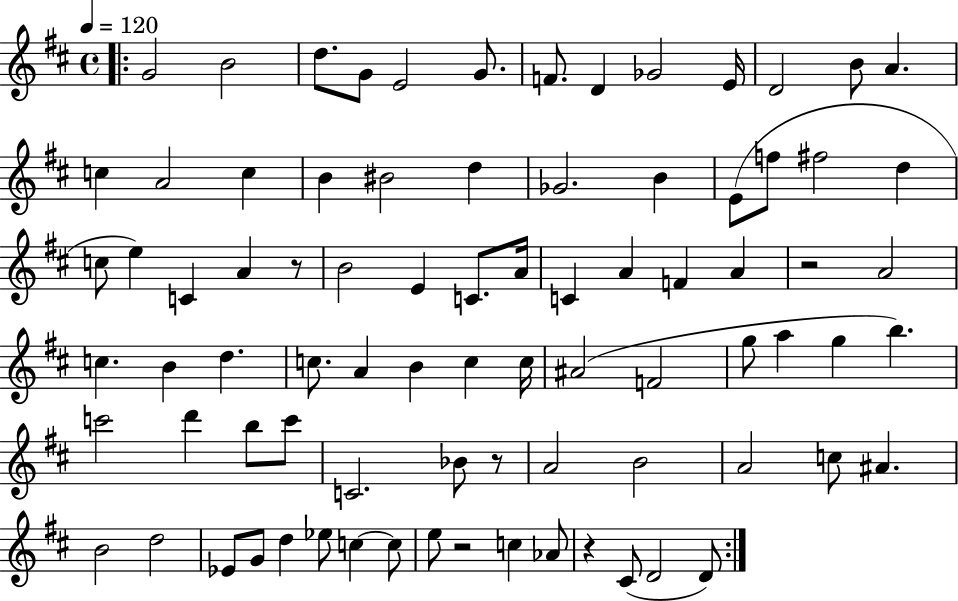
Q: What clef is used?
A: treble